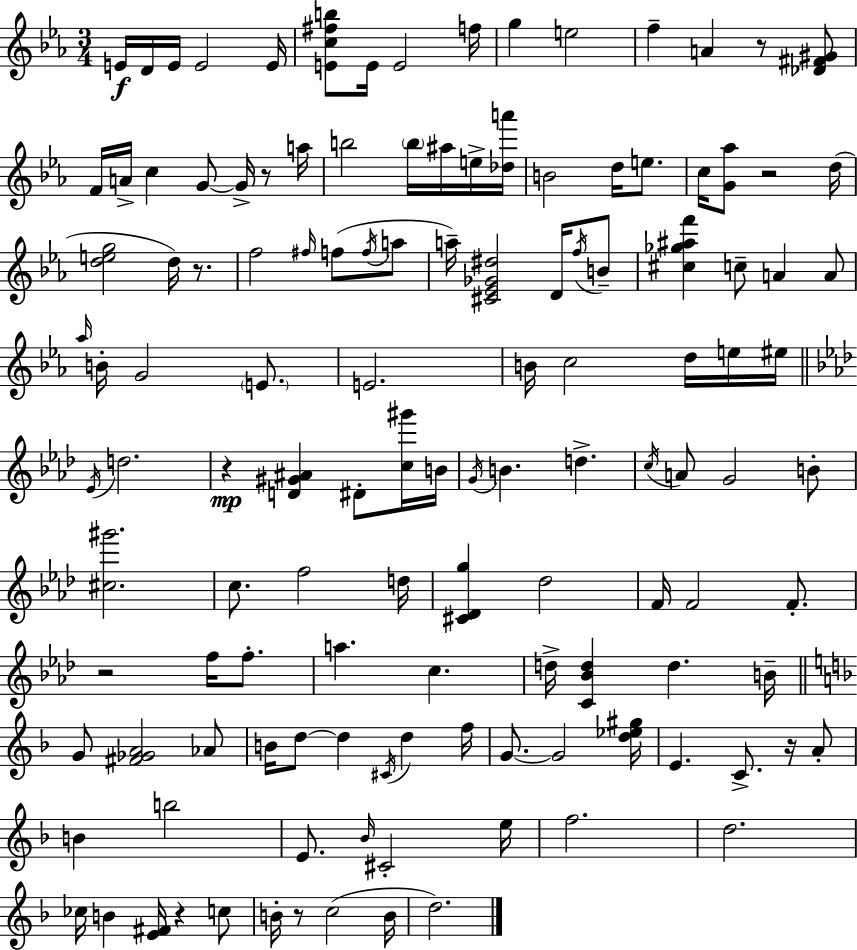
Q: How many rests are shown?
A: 9